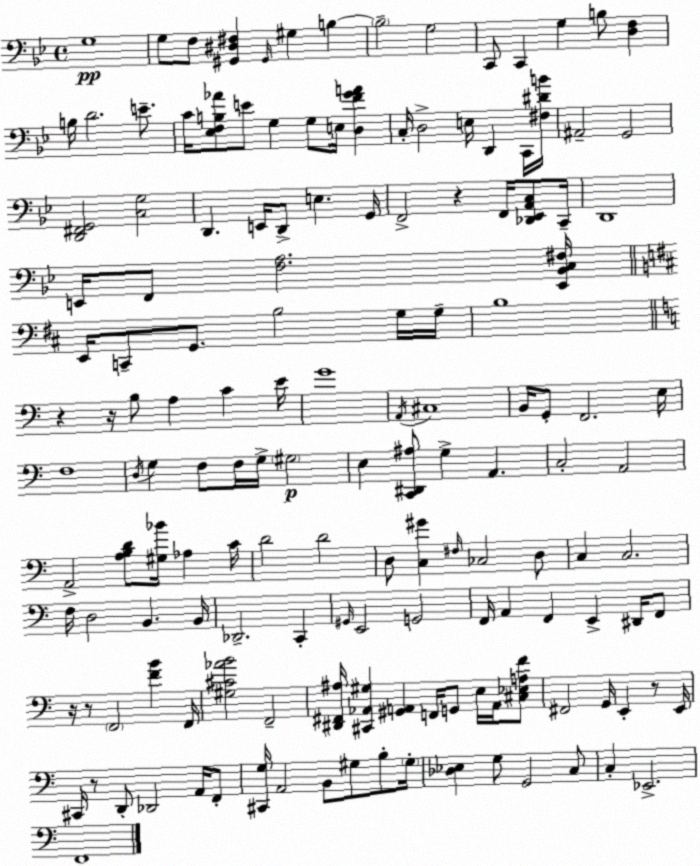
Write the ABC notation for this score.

X:1
T:
M:C
L:1/8
K:Gm clef=bass
!pp!G,8 | G, F, [^G,,^D,^F,]2 {^G,,/2} ^G,2 =B,2- | !tenuto!=B,4 G,4 | C,, C,,2 G,2 =B, [D,F,]2 |
=B,/2 D6 !tenuto!=E3/2 | C/2 [E,F,=B,_A] =E G,2 G, =E,/2 [D,FG=A]2 | .C,/2 !accent!D,4 =E,/2 D,,2 C,,/2 [^F,^D=B]/2 | !tenuto!^A,,4 G,,4 |
[D,,^F,,G,,]4 [C,G,]4 | D,,3 =E,,/2 !accent!D,, =E,3 G,,/2 | !accent!F,,4 z2 F,,/2 [_D,,E,,A,,C,] !tenuto!C,,/2 | D,,8 |
=E,,/2 F,, [F,A,]6 [=E,,B,,C,^F,]/2 ||
K:D clef=bass
E,,/2 !tenuto!=C,, G,,3/2 B,4 G,/2 !tenuto!G,/2 | B,8 ||
K:Am clef=bass
z2 z/2 B, A,2 C2 E/2 | G8 | {/A,,/2} ^C,8 | B,,/2 .G,, F,,6 E,/2 |
F,8 | {/D,/2} G,2 F, F,/2 !accent!G,/2 !p!^G,4 | E,2 [C,,^D,,^A,] !accent!G,2 =A,,3 | .C,4 A,,4 |
!accent!A,,4 [A,B,D] [^G,_B]/2 _A,2 C/2 | D4 D4 | D, [C,^G]2 {^F,/2} _C,4 D, | C,2 C,6 |
F,/2 D,4 B,,3 B,,/2 | !tenuto!_D,,6 .C,,2 | {^G,,/2} E,,4 =G,,4 | F,,/2 A,,2 F,,2 !accent!E,,2 ^D,,/2 F,, |
z/2 z F,,4 [FB]2 F,,/2 | [^G,^C_AB]4 !tenuto!F,,4 | [^D,,^F,,^A,]/2 [^C,,_A,,^G,]2 [^G,,=A,,]2 =F,,/2 =G,, E,/2 =A,,/2 [^C,_E,=A,=F] | ^F,,4 G,,/2 .E,,2 z E,,/2 |
^C,,/2 z .D,, _D,,4 A,,/2 .F,, | [^C,,G,]/2 A,,4 B,, ^G, .B, .^G,/2 | [_D,_E,]2 G, G,,4 C, | .C,2 !accent!_E,,6 |
F,,8 |]